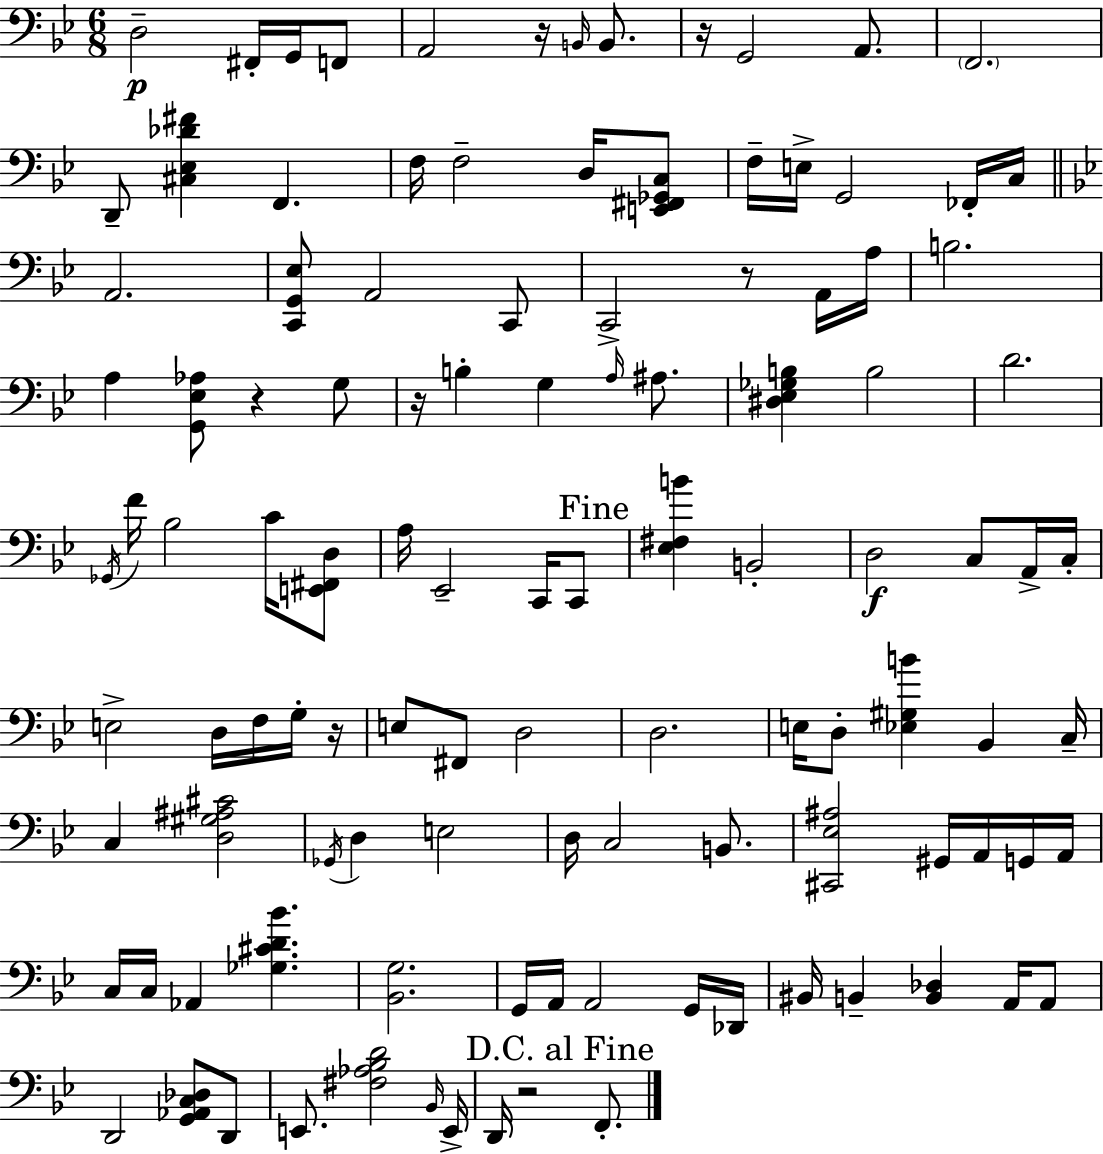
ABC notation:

X:1
T:
M:6/8
L:1/8
K:Bb clef=bass
!p!!tenuto!D,4 .^F,,/2 G,,/2 =F,, | A,,4 z/2 {=B,,/2} =B,,3/2 | z/2 G,,4 A,,3/2 | F,,6 |
!tenuto!D,, [^C,E,_D^F]2 =F,,3 | F,/2 !tenuto!F,4 D,/2 [=E,,^F,,_G,,C,] | !tenuto!F,/2 !accent!=E,/2 G,,4 ._F,,/2 C,/2 ||
K:Bb clef=bass
A,,6 | [C,,G,,E,] A,,4 C,, | !accent!C,,4 z A,,/2 A,/2 | =B,6 |
A,2 [G,,E,_A,] z2 G, | z/2 .=B,2 G,2 {A,/2} ^A,3/2 | [^D,E,_G,=B,]2 =B,4 | D6 |
{/_G,,/2} F/2 B,4 C/2 [=E,,^F,,D,] | A,/2 !tenuto!E,,4 C,,/2 C,, "^Fine"| [E,^F,=B]2 .=B,,4 | !f!D,4 C, !accent!A,,/2 .C,/2 |
!accent!=E,4 D,/2 F,/2 .G,/2 z/2 | =E, ^F,, D,4 | D,6 | =E,/2 .D, [_E,^G,=B]2 _B,,2 !tenuto!C,/2 |
C,2 [D,^G,^A,^C]4 | {/_G,,/2} D,2 =E,4 | D,/2 C,4 =B,,3/2 | [^C,,E,^A,]4 ^G,,/2 =A,,/2 =G,,/2 =A,,/2 |
C,/2 C,/2 _A,,2 [_G,^CDB]3 | [B,,G,]6 | G,,/2 A,,/2 A,,4 G,,/2 _D,,/2 | ^B,,/2 !tenuto!=B,,2 [=B,,_D,]2 A,,/2 A,, |
D,,4 [G,,_A,,C,_D,] =D,, | =E,,3/2 [^F,_A,B,D]4 {B,,/2} !accent!=E,,/2 | D,,/2 z4 .F,,3/2 "^D.C. al Fine"|]